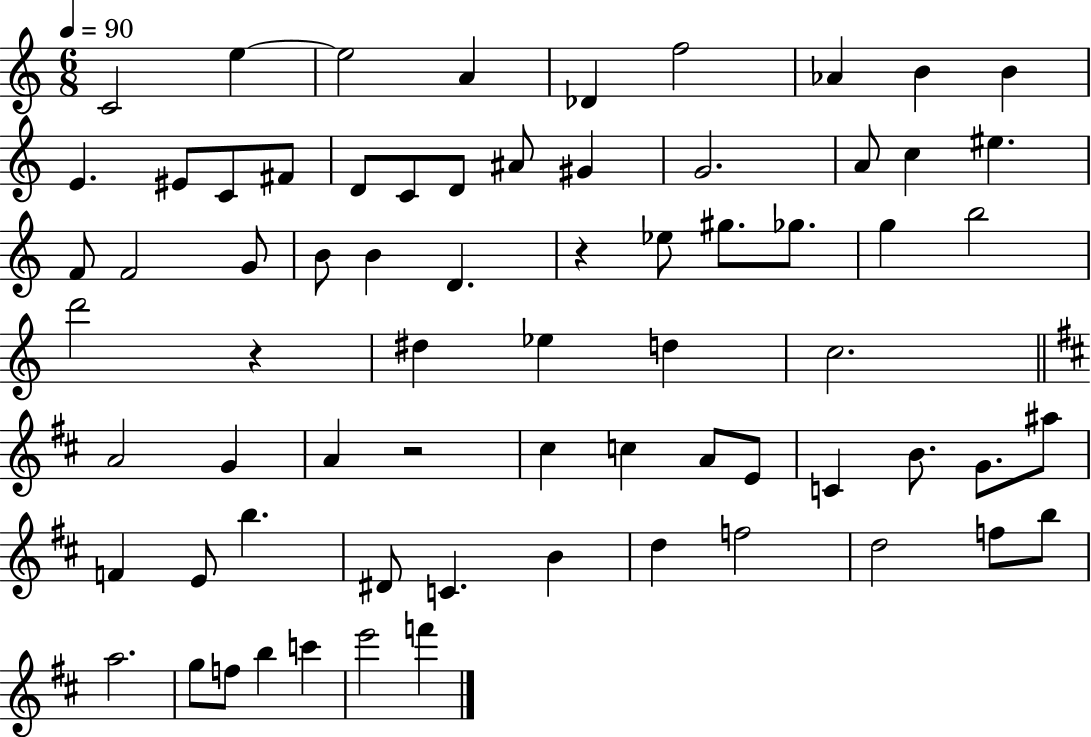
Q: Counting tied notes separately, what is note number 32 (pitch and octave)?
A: G5